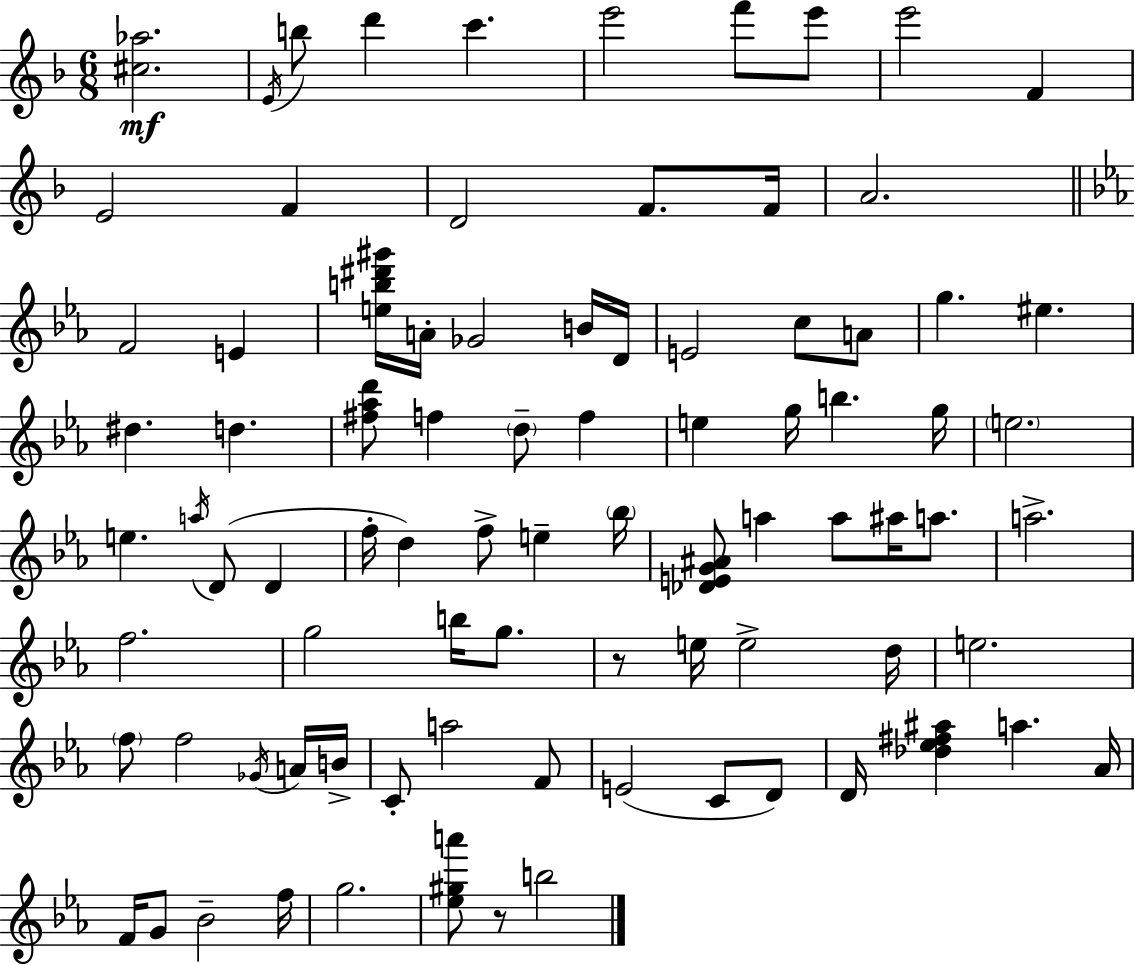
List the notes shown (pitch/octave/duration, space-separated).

[C#5,Ab5]/h. {E4/s} B5/e D6/q C6/q. E6/h F6/e E6/e E6/h F4/q E4/h F4/q D4/h F4/e. F4/s A4/h. F4/h E4/q [E5,B5,D#6,G#6]/s A4/s Gb4/h B4/s D4/s E4/h C5/e A4/e G5/q. E#5/q. D#5/q. D5/q. [F#5,Ab5,D6]/e F5/q D5/e F5/q E5/q G5/s B5/q. G5/s E5/h. E5/q. {A5/s} D4/e D4/q F5/s D5/q F5/e E5/q Bb5/s [Db4,E4,G4,A#4]/e A5/q A5/e A#5/s A5/e. A5/h. F5/h. G5/h B5/s G5/e. R/e E5/s E5/h D5/s E5/h. F5/e F5/h {Gb4/s} A4/s B4/s C4/e A5/h F4/e E4/h C4/e D4/e D4/s [Db5,Eb5,F#5,A#5]/q A5/q. Ab4/s F4/s G4/e Bb4/h F5/s G5/h. [Eb5,G#5,A6]/e R/e B5/h